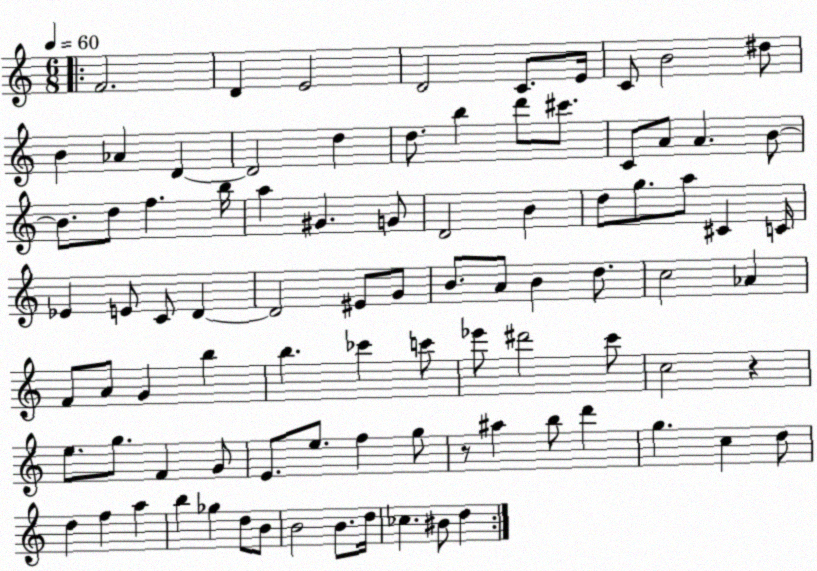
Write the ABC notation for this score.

X:1
T:
M:6/8
L:1/8
Q:1/4=60
K:C
|: F6 | D2 E4 | D4 C3/2 E/2 | C B4 ^d |
B2 _A2 D2- | D4 d2 | d3/2 b2 d' ^c'3/2 | C A A3 B- |
B3/2 d f3 b/2 | a2 ^G3 =G | D4 B2 | d g3/2 a ^C2 =C/2 |
_E2 =E C D2- | D4 ^E G | B3/2 A B2 d3/2 | c4 _A2 |
F A G2 b2 | b3 _c'2 =c' | _e' ^d'4 c' | c4 z2 |
e3/2 g3/2 F2 G | E3/2 e3/2 f2 g | z ^a2 b d'2 | g3 c2 d |
d2 f2 a2 | b2 _g2 d B | B4 B3/2 d/2 | _c3 ^B d2 :|